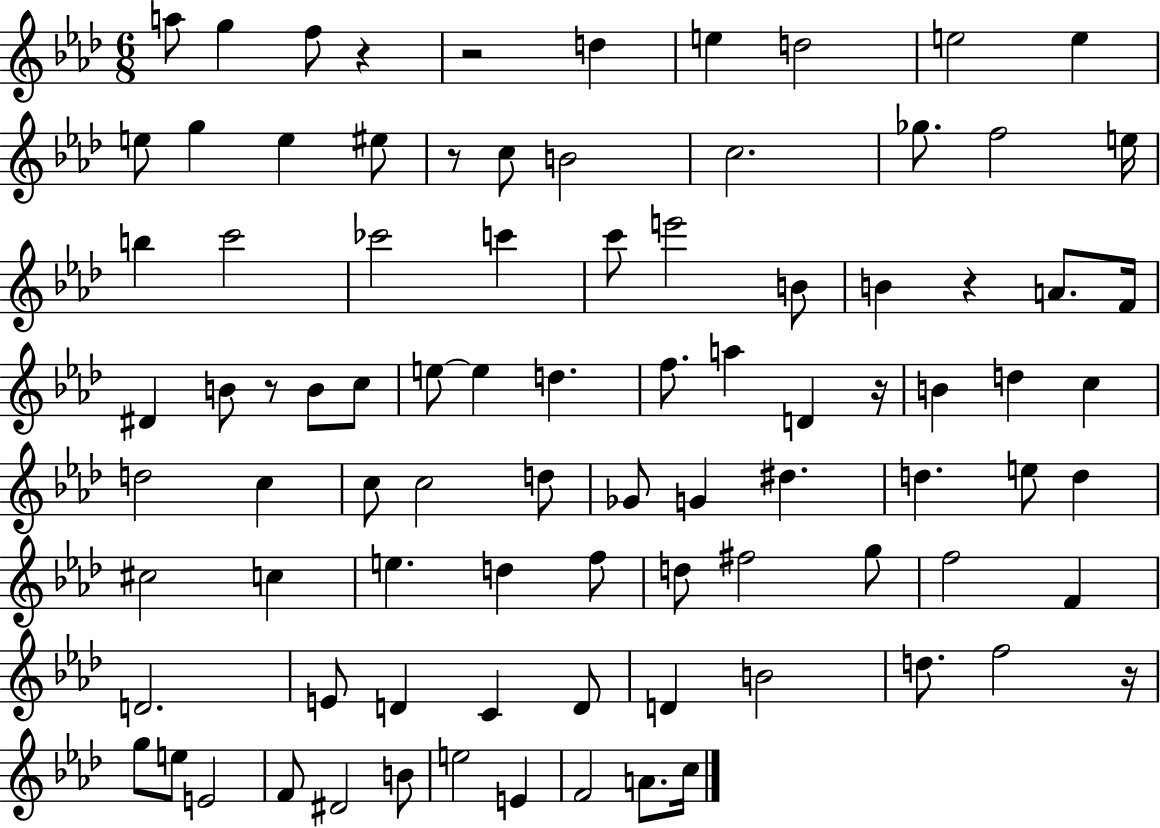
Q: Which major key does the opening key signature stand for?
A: Ab major